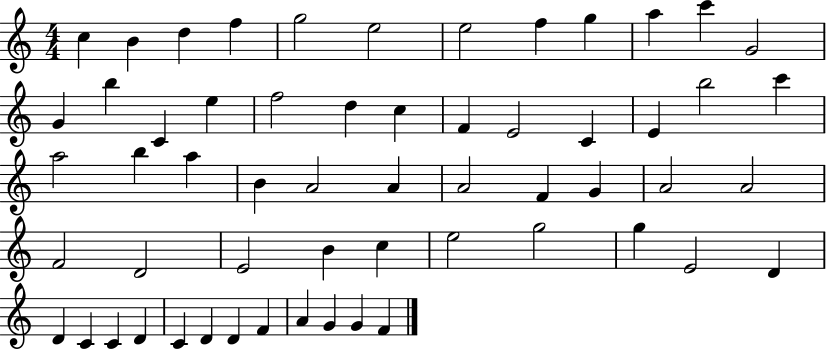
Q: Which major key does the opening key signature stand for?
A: C major